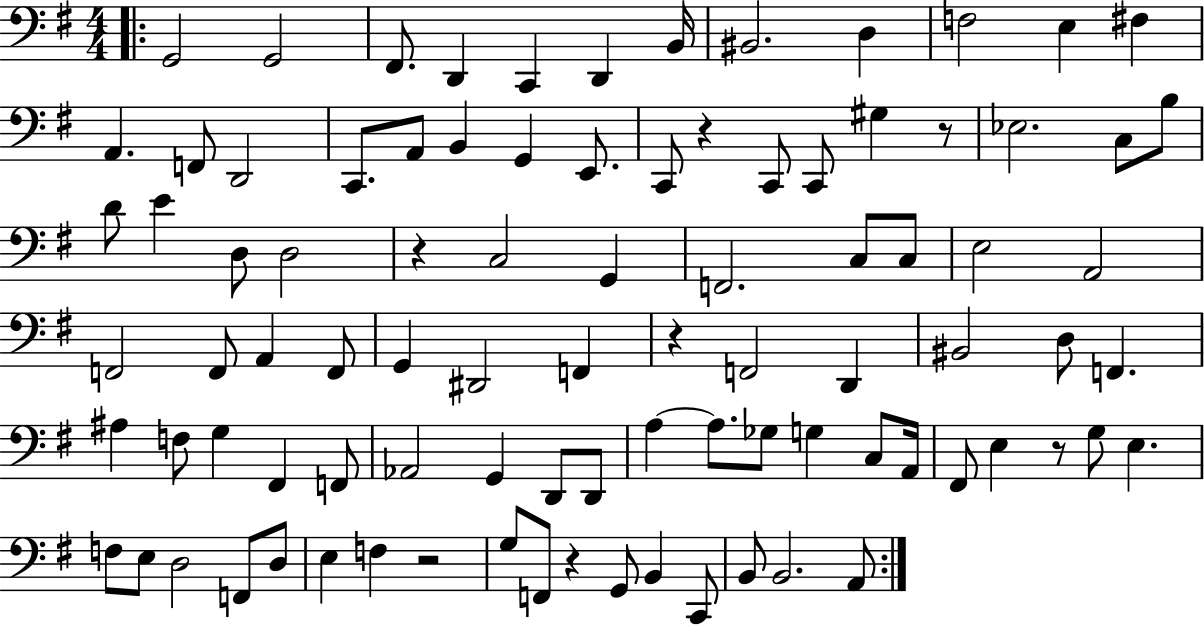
G2/h G2/h F#2/e. D2/q C2/q D2/q B2/s B#2/h. D3/q F3/h E3/q F#3/q A2/q. F2/e D2/h C2/e. A2/e B2/q G2/q E2/e. C2/e R/q C2/e C2/e G#3/q R/e Eb3/h. C3/e B3/e D4/e E4/q D3/e D3/h R/q C3/h G2/q F2/h. C3/e C3/e E3/h A2/h F2/h F2/e A2/q F2/e G2/q D#2/h F2/q R/q F2/h D2/q B#2/h D3/e F2/q. A#3/q F3/e G3/q F#2/q F2/e Ab2/h G2/q D2/e D2/e A3/q A3/e. Gb3/e G3/q C3/e A2/s F#2/e E3/q R/e G3/e E3/q. F3/e E3/e D3/h F2/e D3/e E3/q F3/q R/h G3/e F2/e R/q G2/e B2/q C2/e B2/e B2/h. A2/e